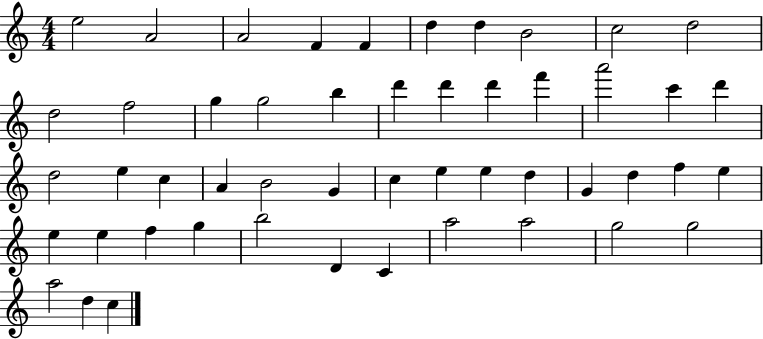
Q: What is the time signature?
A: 4/4